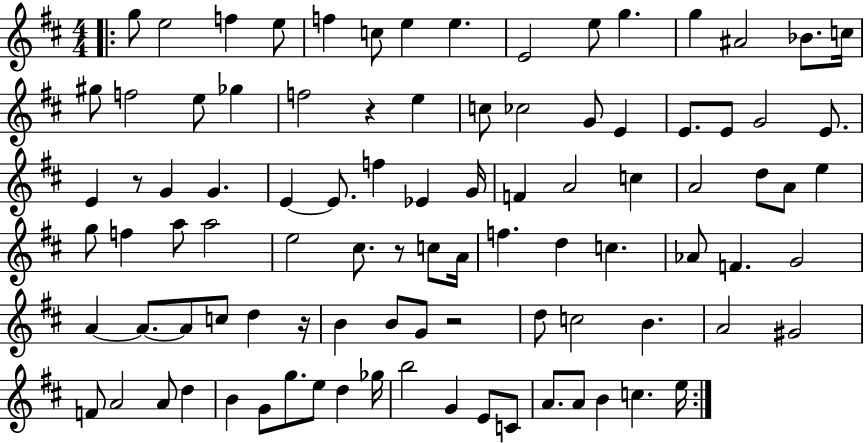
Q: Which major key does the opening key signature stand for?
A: D major